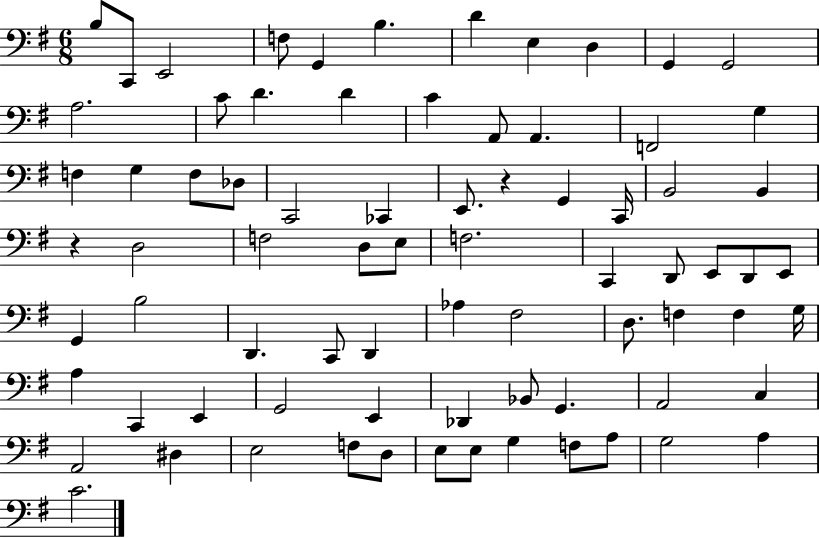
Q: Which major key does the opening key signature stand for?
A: G major